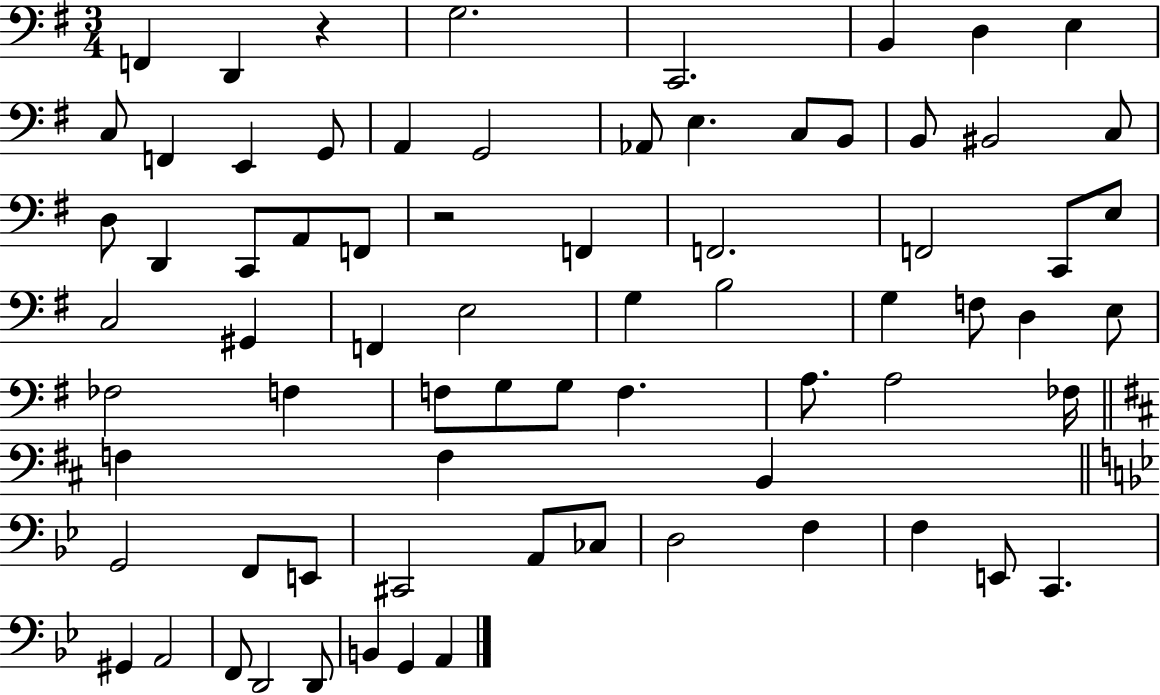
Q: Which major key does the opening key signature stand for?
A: G major